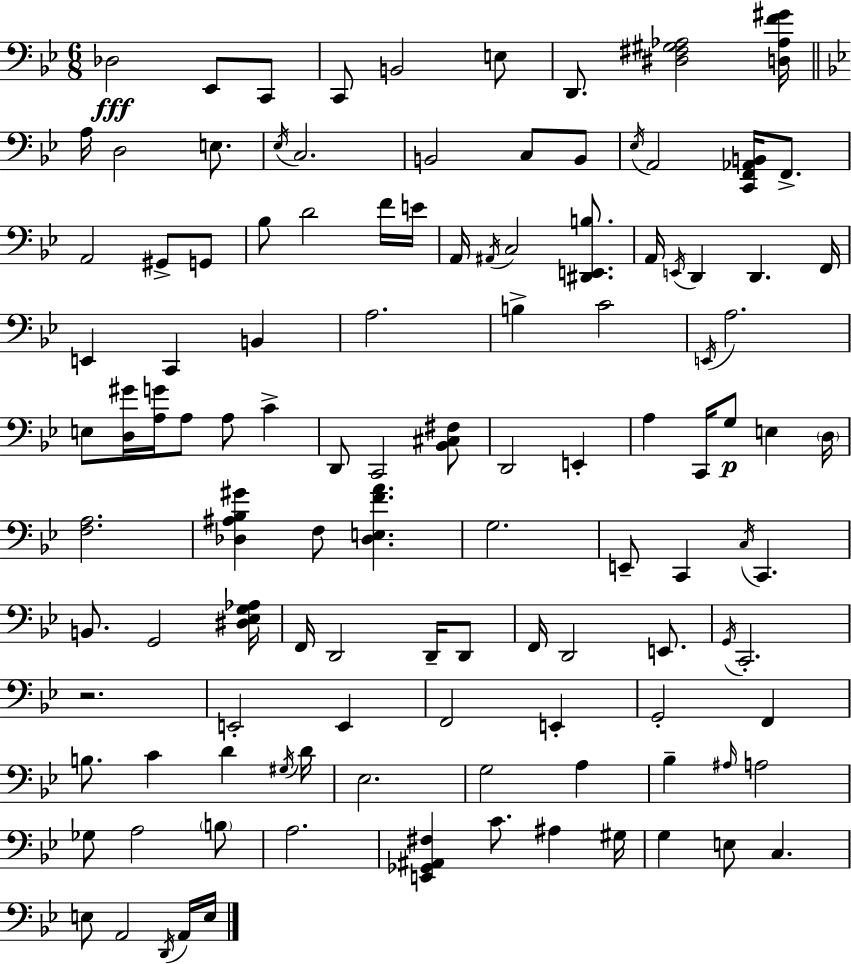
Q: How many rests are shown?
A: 1